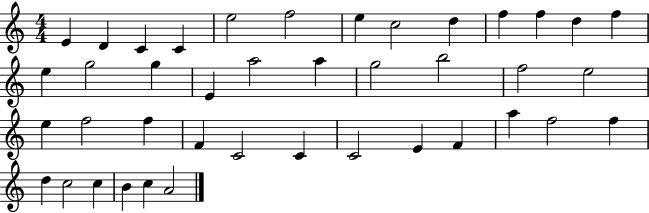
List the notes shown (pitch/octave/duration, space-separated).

E4/q D4/q C4/q C4/q E5/h F5/h E5/q C5/h D5/q F5/q F5/q D5/q F5/q E5/q G5/h G5/q E4/q A5/h A5/q G5/h B5/h F5/h E5/h E5/q F5/h F5/q F4/q C4/h C4/q C4/h E4/q F4/q A5/q F5/h F5/q D5/q C5/h C5/q B4/q C5/q A4/h